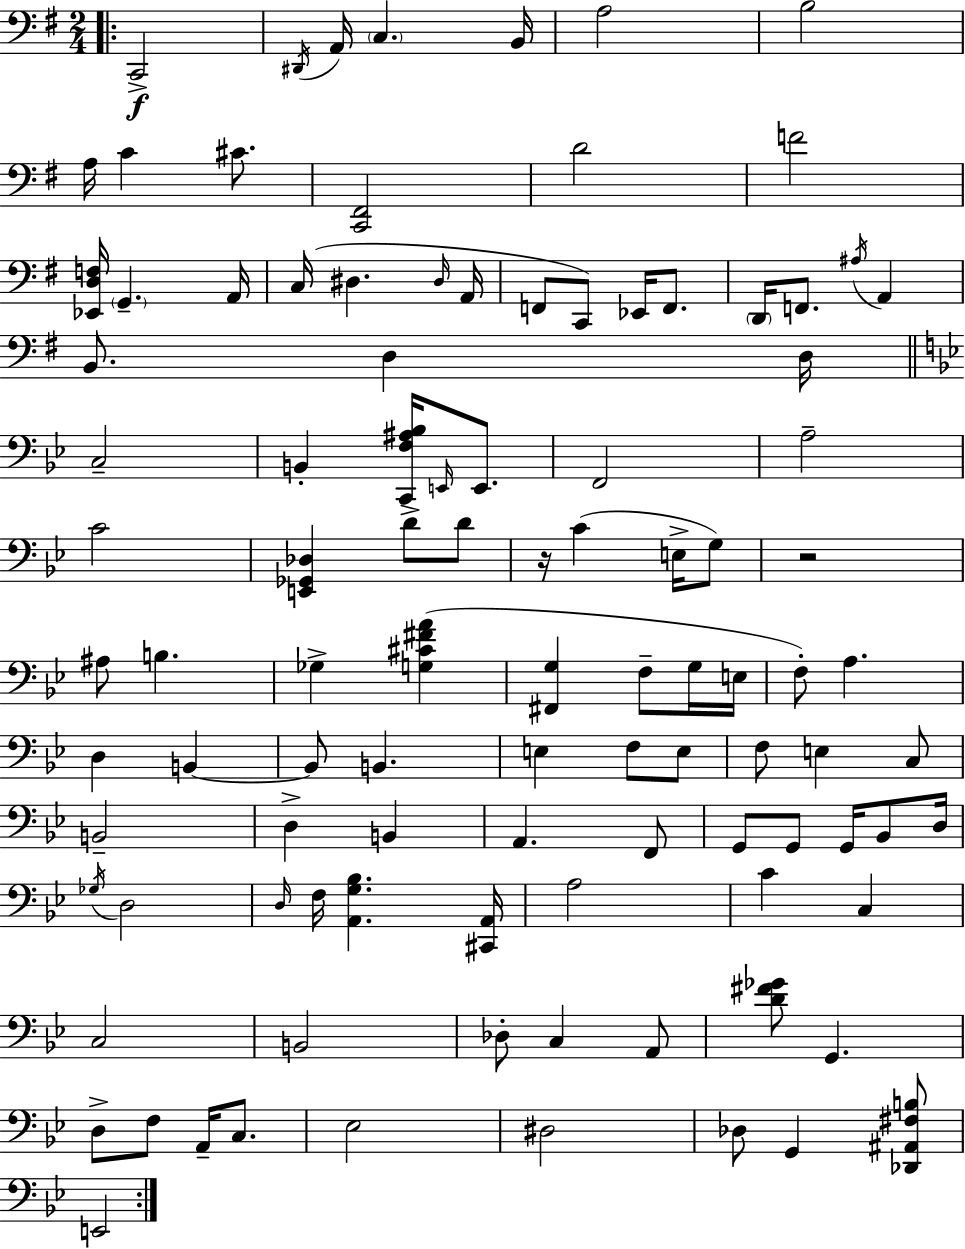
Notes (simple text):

C2/h {D#2/s} A2/s C3/q. B2/s A3/h B3/h A3/s C4/q C#4/e. [C2,F#2]/h D4/h F4/h [Eb2,D3,F3]/s G2/q. A2/s C3/s D#3/q. {D#3/s} A2/s F2/e C2/e Eb2/s F2/e. D2/s F2/e. {A#3/s} A2/q B2/e. D3/q D3/s C3/h B2/q [C2,F3,A#3,Bb3]/s {E2/s} E2/e. F2/h A3/h C4/h [E2,Gb2,Db3]/q D4/e D4/e R/s C4/q E3/s G3/e R/h A#3/e B3/q. Gb3/q [G3,C#4,F#4,A4]/q [F#2,G3]/q F3/e G3/s E3/s F3/e A3/q. D3/q B2/q B2/e B2/q. E3/q F3/e E3/e F3/e E3/q C3/e B2/h D3/q B2/q A2/q. F2/e G2/e G2/e G2/s Bb2/e D3/s {Gb3/s} D3/h {D3/s} F3/s [A2,G3,Bb3]/q. [C#2,A2]/s A3/h C4/q C3/q C3/h B2/h Db3/e C3/q A2/e [D4,F#4,Gb4]/e G2/q. D3/e F3/e A2/s C3/e. Eb3/h D#3/h Db3/e G2/q [Db2,A#2,F#3,B3]/e E2/h